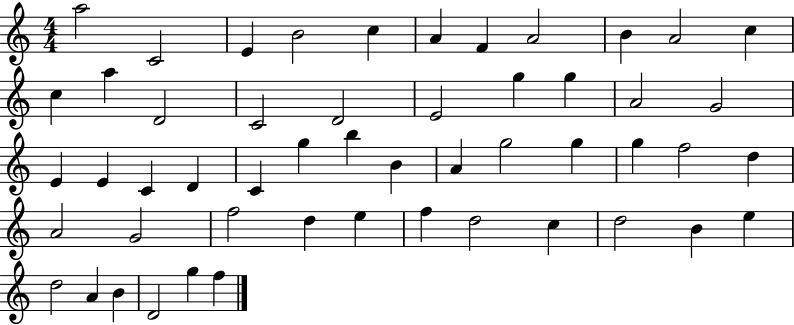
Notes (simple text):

A5/h C4/h E4/q B4/h C5/q A4/q F4/q A4/h B4/q A4/h C5/q C5/q A5/q D4/h C4/h D4/h E4/h G5/q G5/q A4/h G4/h E4/q E4/q C4/q D4/q C4/q G5/q B5/q B4/q A4/q G5/h G5/q G5/q F5/h D5/q A4/h G4/h F5/h D5/q E5/q F5/q D5/h C5/q D5/h B4/q E5/q D5/h A4/q B4/q D4/h G5/q F5/q